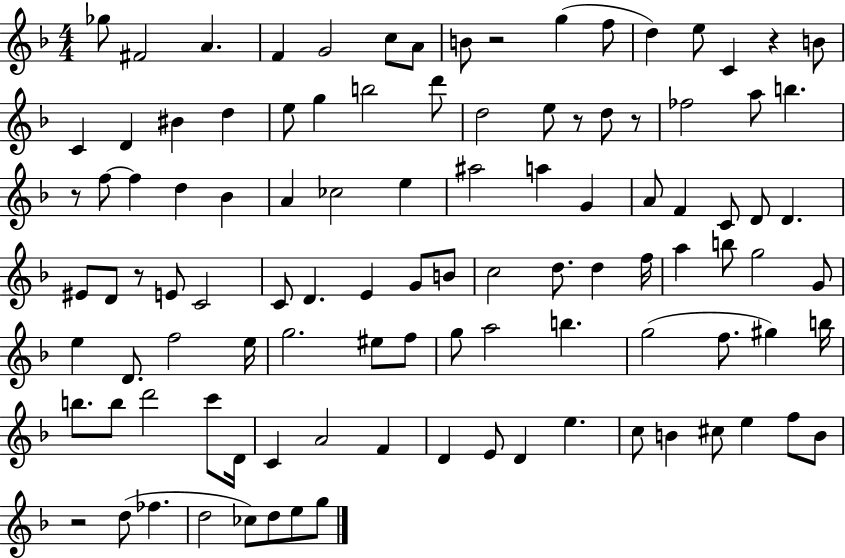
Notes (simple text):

Gb5/e F#4/h A4/q. F4/q G4/h C5/e A4/e B4/e R/h G5/q F5/e D5/q E5/e C4/q R/q B4/e C4/q D4/q B#4/q D5/q E5/e G5/q B5/h D6/e D5/h E5/e R/e D5/e R/e Fb5/h A5/e B5/q. R/e F5/e F5/q D5/q Bb4/q A4/q Cb5/h E5/q A#5/h A5/q G4/q A4/e F4/q C4/e D4/e D4/q. E#4/e D4/e R/e E4/e C4/h C4/e D4/q. E4/q G4/e B4/e C5/h D5/e. D5/q F5/s A5/q B5/e G5/h G4/e E5/q D4/e. F5/h E5/s G5/h. E#5/e F5/e G5/e A5/h B5/q. G5/h F5/e. G#5/q B5/s B5/e. B5/e D6/h C6/e D4/s C4/q A4/h F4/q D4/q E4/e D4/q E5/q. C5/e B4/q C#5/e E5/q F5/e B4/e R/h D5/e Fb5/q. D5/h Cb5/e D5/e E5/e G5/e